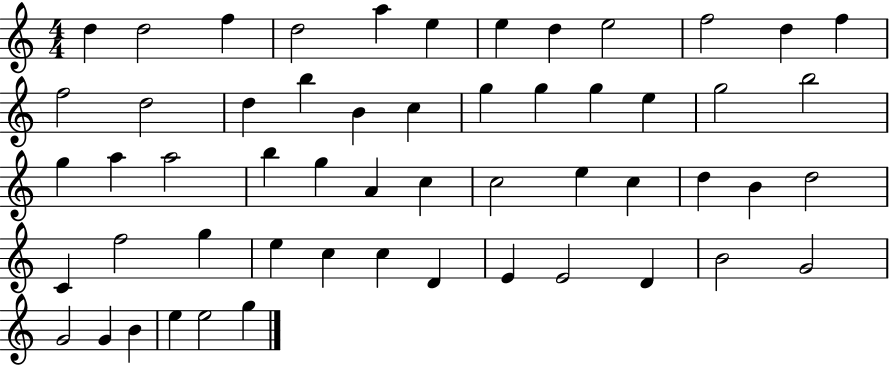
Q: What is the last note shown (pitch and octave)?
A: G5